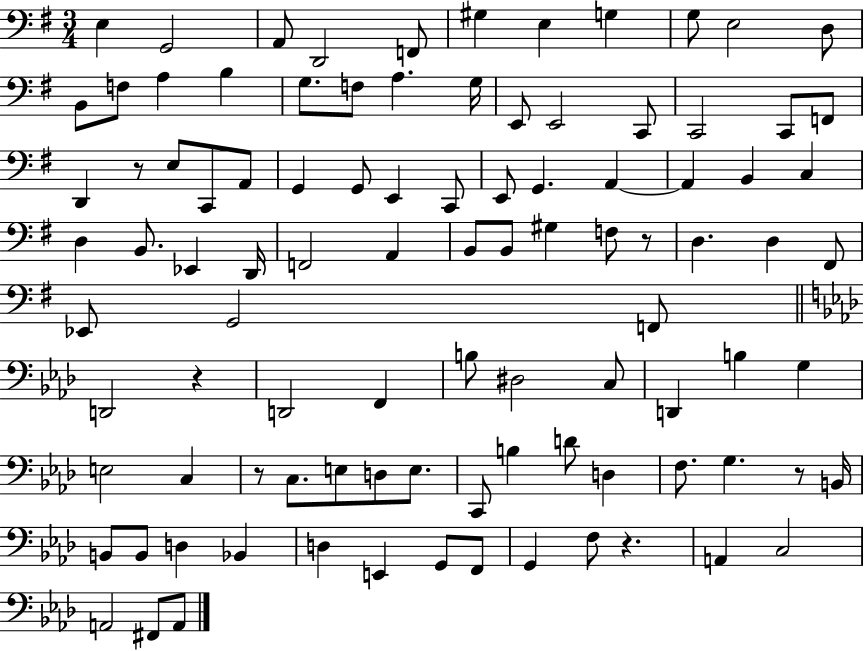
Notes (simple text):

E3/q G2/h A2/e D2/h F2/e G#3/q E3/q G3/q G3/e E3/h D3/e B2/e F3/e A3/q B3/q G3/e. F3/e A3/q. G3/s E2/e E2/h C2/e C2/h C2/e F2/e D2/q R/e E3/e C2/e A2/e G2/q G2/e E2/q C2/e E2/e G2/q. A2/q A2/q B2/q C3/q D3/q B2/e. Eb2/q D2/s F2/h A2/q B2/e B2/e G#3/q F3/e R/e D3/q. D3/q F#2/e Eb2/e G2/h F2/e D2/h R/q D2/h F2/q B3/e D#3/h C3/e D2/q B3/q G3/q E3/h C3/q R/e C3/e. E3/e D3/e E3/e. C2/e B3/q D4/e D3/q F3/e. G3/q. R/e B2/s B2/e B2/e D3/q Bb2/q D3/q E2/q G2/e F2/e G2/q F3/e R/q. A2/q C3/h A2/h F#2/e A2/e